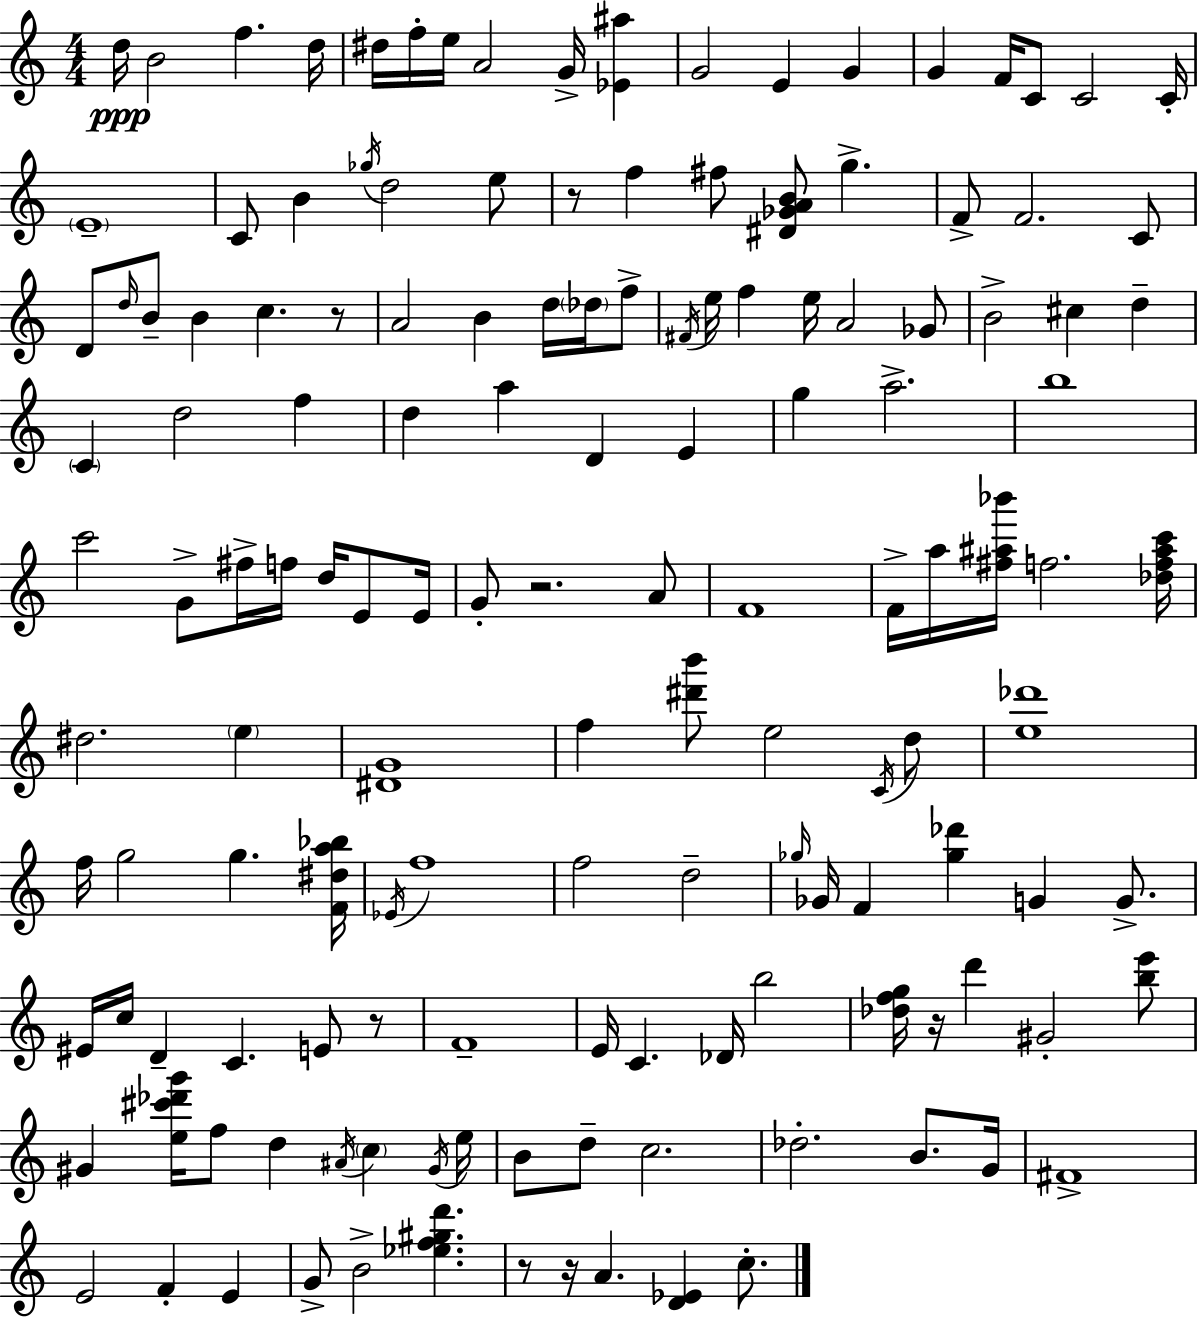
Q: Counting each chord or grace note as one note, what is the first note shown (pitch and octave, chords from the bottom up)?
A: D5